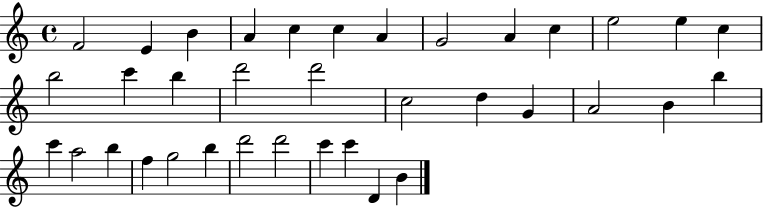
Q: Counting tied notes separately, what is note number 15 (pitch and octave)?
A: C6